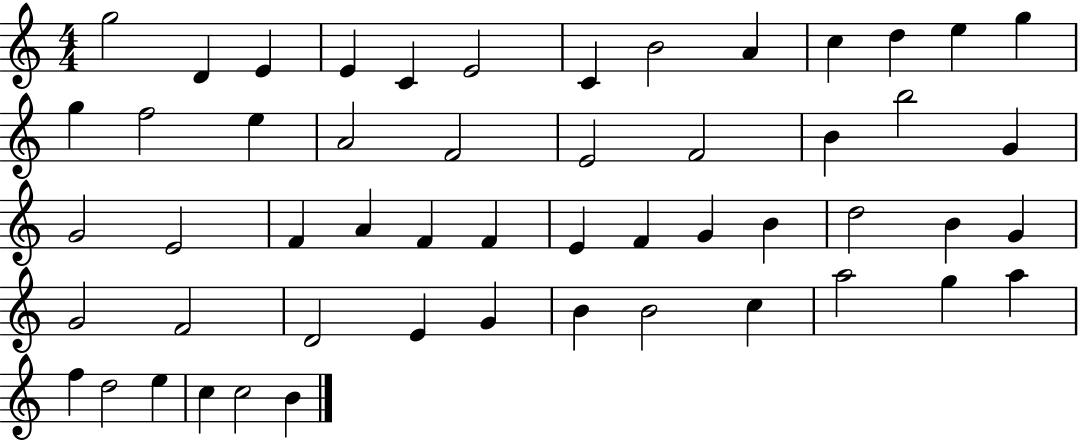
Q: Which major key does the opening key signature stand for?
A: C major